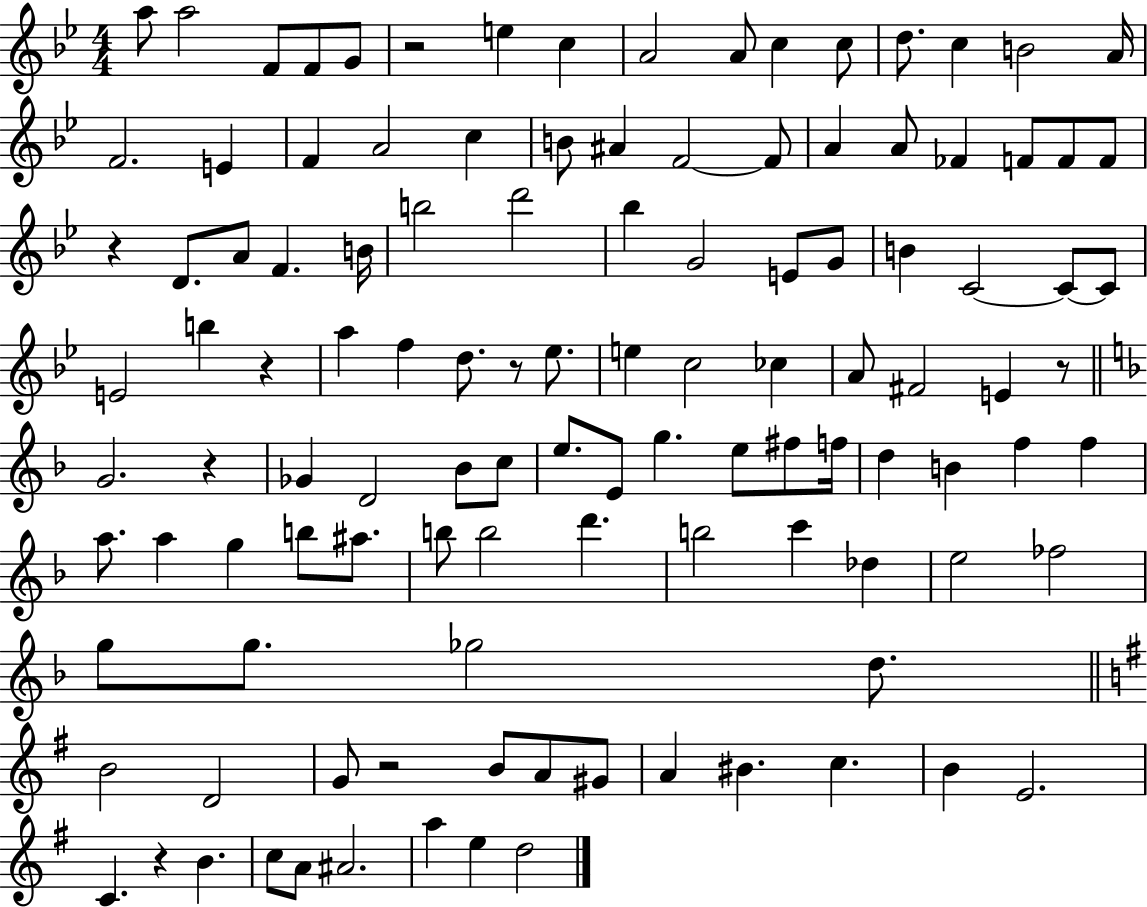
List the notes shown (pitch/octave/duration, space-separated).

A5/e A5/h F4/e F4/e G4/e R/h E5/q C5/q A4/h A4/e C5/q C5/e D5/e. C5/q B4/h A4/s F4/h. E4/q F4/q A4/h C5/q B4/e A#4/q F4/h F4/e A4/q A4/e Fb4/q F4/e F4/e F4/e R/q D4/e. A4/e F4/q. B4/s B5/h D6/h Bb5/q G4/h E4/e G4/e B4/q C4/h C4/e C4/e E4/h B5/q R/q A5/q F5/q D5/e. R/e Eb5/e. E5/q C5/h Cb5/q A4/e F#4/h E4/q R/e G4/h. R/q Gb4/q D4/h Bb4/e C5/e E5/e. E4/e G5/q. E5/e F#5/e F5/s D5/q B4/q F5/q F5/q A5/e. A5/q G5/q B5/e A#5/e. B5/e B5/h D6/q. B5/h C6/q Db5/q E5/h Fb5/h G5/e G5/e. Gb5/h D5/e. B4/h D4/h G4/e R/h B4/e A4/e G#4/e A4/q B#4/q. C5/q. B4/q E4/h. C4/q. R/q B4/q. C5/e A4/e A#4/h. A5/q E5/q D5/h